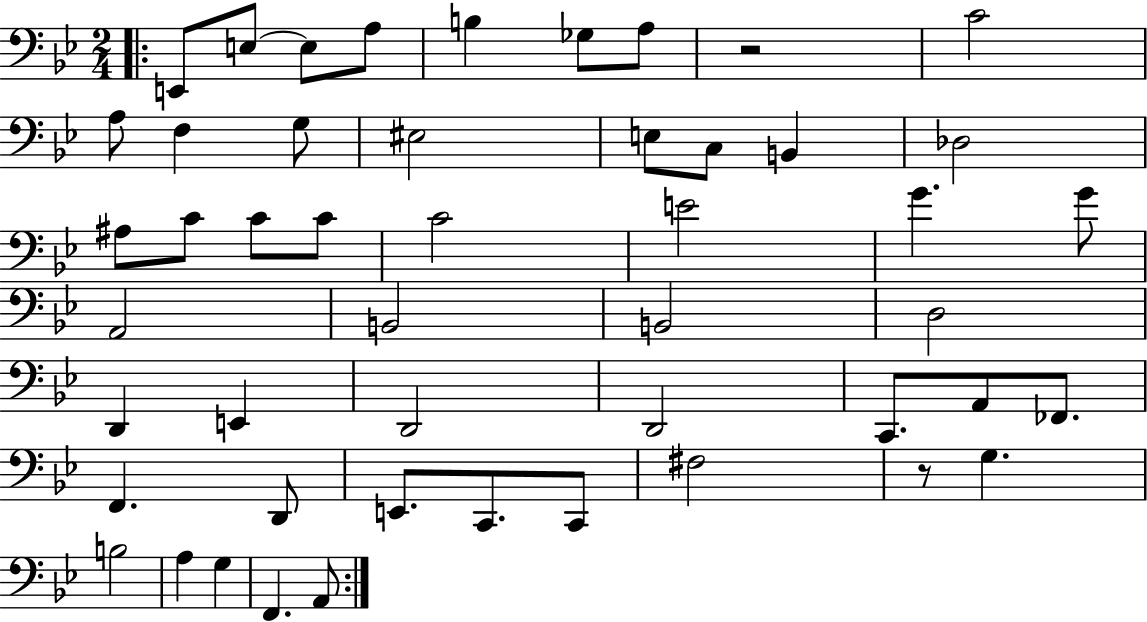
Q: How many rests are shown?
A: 2